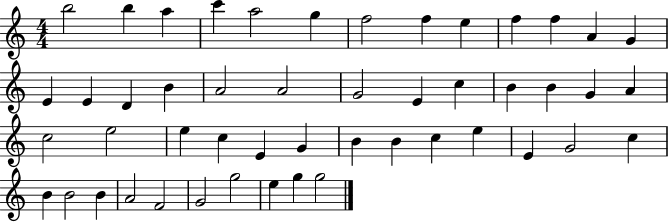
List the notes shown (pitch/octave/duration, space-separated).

B5/h B5/q A5/q C6/q A5/h G5/q F5/h F5/q E5/q F5/q F5/q A4/q G4/q E4/q E4/q D4/q B4/q A4/h A4/h G4/h E4/q C5/q B4/q B4/q G4/q A4/q C5/h E5/h E5/q C5/q E4/q G4/q B4/q B4/q C5/q E5/q E4/q G4/h C5/q B4/q B4/h B4/q A4/h F4/h G4/h G5/h E5/q G5/q G5/h